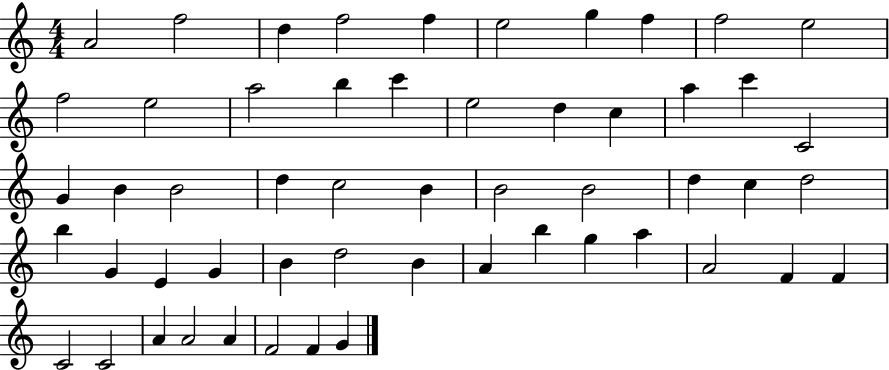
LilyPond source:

{
  \clef treble
  \numericTimeSignature
  \time 4/4
  \key c \major
  a'2 f''2 | d''4 f''2 f''4 | e''2 g''4 f''4 | f''2 e''2 | \break f''2 e''2 | a''2 b''4 c'''4 | e''2 d''4 c''4 | a''4 c'''4 c'2 | \break g'4 b'4 b'2 | d''4 c''2 b'4 | b'2 b'2 | d''4 c''4 d''2 | \break b''4 g'4 e'4 g'4 | b'4 d''2 b'4 | a'4 b''4 g''4 a''4 | a'2 f'4 f'4 | \break c'2 c'2 | a'4 a'2 a'4 | f'2 f'4 g'4 | \bar "|."
}